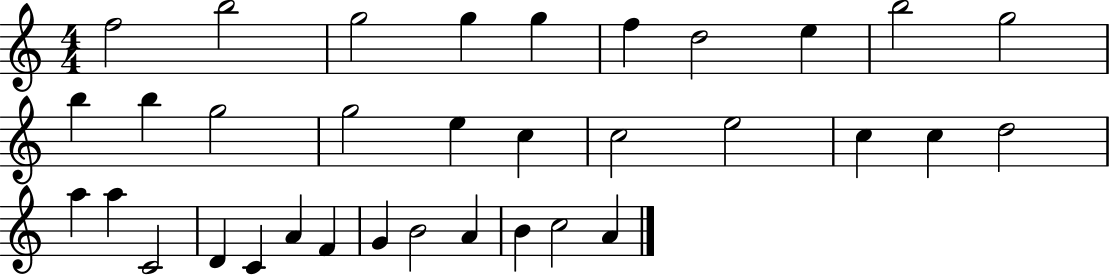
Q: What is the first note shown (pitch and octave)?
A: F5